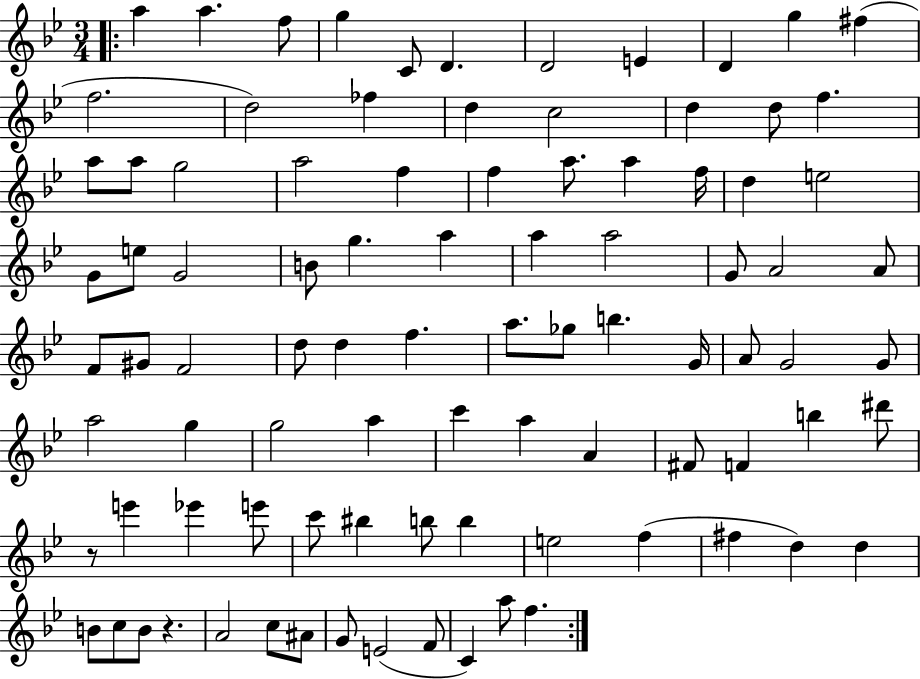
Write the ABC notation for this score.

X:1
T:
M:3/4
L:1/8
K:Bb
|: a2 a3 f | g2 C D3 | D4 =E2 | D2 g2 (^f2 |
f6 | d4) _f2 | d2 c4 | d2 d f3 |
a a g4 | a4 f2 | f2 a3/2 a2 f/2 | d2 =e4 |
G =e G4 | =B g3 a2 | a2 a4 | G A4 A |
F ^G F4 | d d2 f3 | a3/2 _g =b3 =G/2 | A G4 G |
a4 g2 | g4 a2 | c'2 a2 A2 | ^F =F2 =b2 ^d' |
z =e'2 _e'2 =e' | c' ^b2 =b =b2 | =e4 (f2 | ^f2 d2) d2 |
=B c =B z3 | A4 c ^A | G (=E4 F | C2) a f3 :|